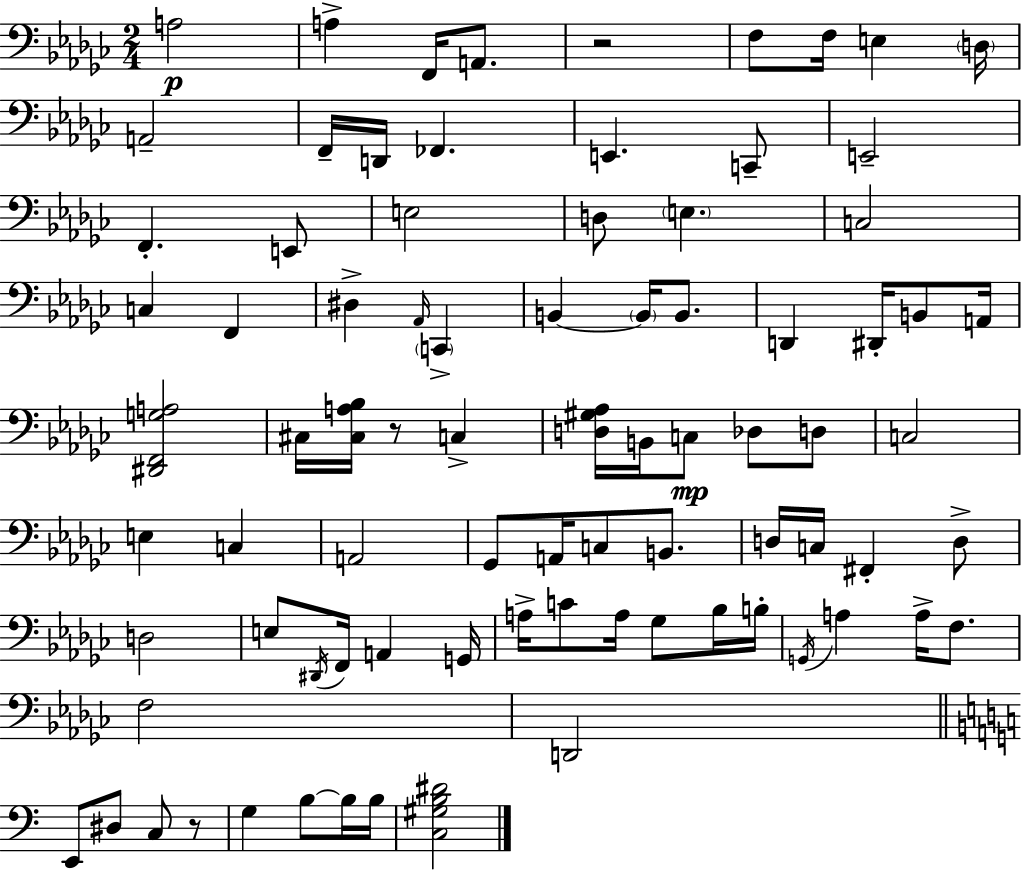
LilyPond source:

{
  \clef bass
  \numericTimeSignature
  \time 2/4
  \key ees \minor
  a2\p | a4-> f,16 a,8. | r2 | f8 f16 e4 \parenthesize d16 | \break a,2-- | f,16-- d,16 fes,4. | e,4. c,8-- | e,2-- | \break f,4.-. e,8 | e2 | d8 \parenthesize e4. | c2 | \break c4 f,4 | dis4-> \grace { aes,16 } \parenthesize c,4-> | b,4~ \parenthesize b,16 b,8. | d,4 dis,16-. b,8 a,16 | \break <dis, f, g a>2 | cis16 <cis a bes>16 r8 c4-> | <d gis aes>16 b,16 c8\mp des8 d8 | c2 | \break e4 c4 | a,2 | ges,8 a,16 c8 b,8. | d16 c16 fis,4-. d8-> | \break d2 | e8 \acciaccatura { dis,16 } f,16 a,4 g,16 | a16-> c'8 a16 ges8 bes16 b16-. | \acciaccatura { g,16 } a4 a16-> f8. | \break f2 | d,2 | \bar "||" \break \key a \minor e,8 dis8 c8 r8 | g4 b8~ b16 b16 | <c gis b dis'>2 | \bar "|."
}